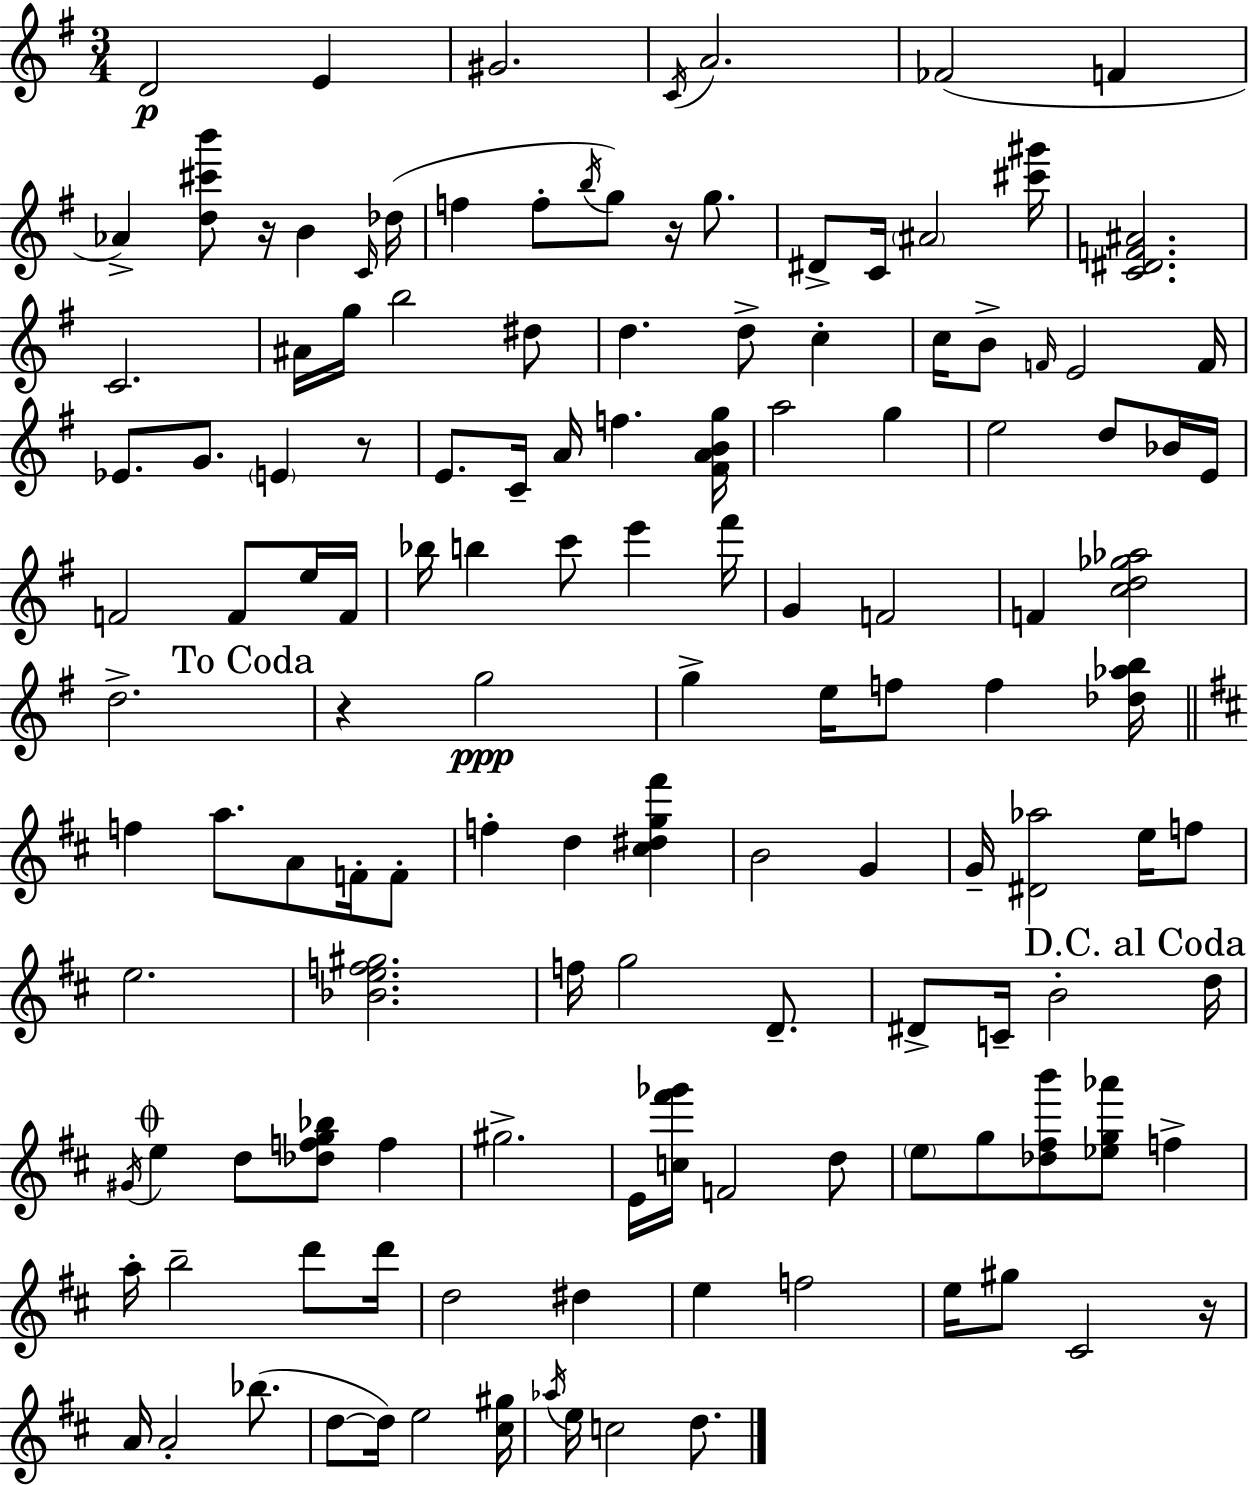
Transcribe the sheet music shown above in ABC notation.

X:1
T:
M:3/4
L:1/8
K:Em
!p!D4 E2 | ^G6 | {/C/2} A6 | (_F4 =F2 |
!accent!_A2) [d^c'b'] z/2 B2 {=C/2} (_d/2 | =f2 .=f {/b/2} g) z/2 g3/2 | !accent!^D C/2 ^A4 [^c'^g']/2 | [C^D=F^A]6 |
C6 | ^A/2 g/2 b4 ^d | d3 !accent!d .c2 | c/2 !accent!B {=F/2} E4 =F/2 |
_E3/2 G3/2 =E2 z | E3/2 !tenuto!C/2 A/2 =f3 [^FABg]/2 | a4 g2 | e4 d _B/2 E/2 |
=F4 =F e/2 =F/2 | _b/2 =b2 c' e'2 f'/2 | G2 =F4 | =F2 [cd_g_a]4 |
!accent!d6 "^To Coda"| z2 !ppp!g4 | !accent!g2 e/2 =f =f2 [_d_ab]/2 ||
K:D
=f2 a3/2 A .=F/2 .=F | .=f2 d2 [c^dg^f']2 | B4 G2 | !tenuto!G/2 [^D_a]4 e/2 =f |
e6 | [_Be=f^g]6 | =f/2 g4 !tenuto!D3/2 | !accent!^D !tenuto!=C/2 .B4 =d/2 "^D.C. al Coda"|
{/^G/2} !coda!e2 d [_d=f=g_b] =f2 | !accent!^g6 | E/2 [=cf'_g']/2 =F4 d | e g [_dfb'] [_eg_a'] !accent!=f2 |
.a/2 !tenuto!b4 d' d'/2 | d4 ^d2 | e2 =f4 | e/2 ^g C4 z/2 |
A/2 .A4 (_b3/2 | d- d/2) e4 [c^g]/2 | {/_a/2} e/2 =c4 d3/2 |]